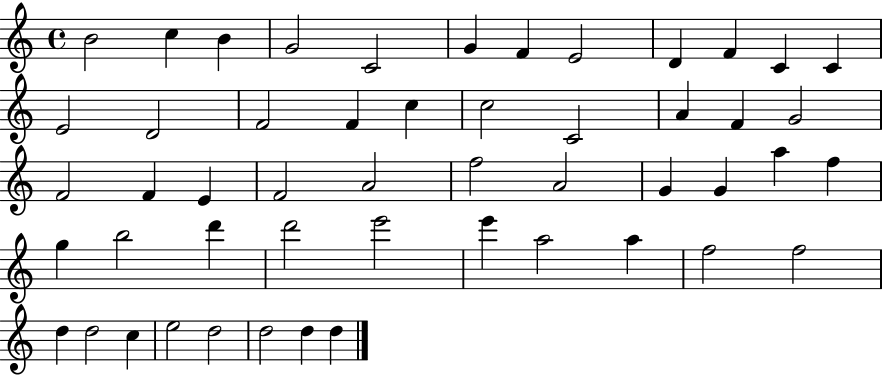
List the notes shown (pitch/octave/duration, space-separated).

B4/h C5/q B4/q G4/h C4/h G4/q F4/q E4/h D4/q F4/q C4/q C4/q E4/h D4/h F4/h F4/q C5/q C5/h C4/h A4/q F4/q G4/h F4/h F4/q E4/q F4/h A4/h F5/h A4/h G4/q G4/q A5/q F5/q G5/q B5/h D6/q D6/h E6/h E6/q A5/h A5/q F5/h F5/h D5/q D5/h C5/q E5/h D5/h D5/h D5/q D5/q